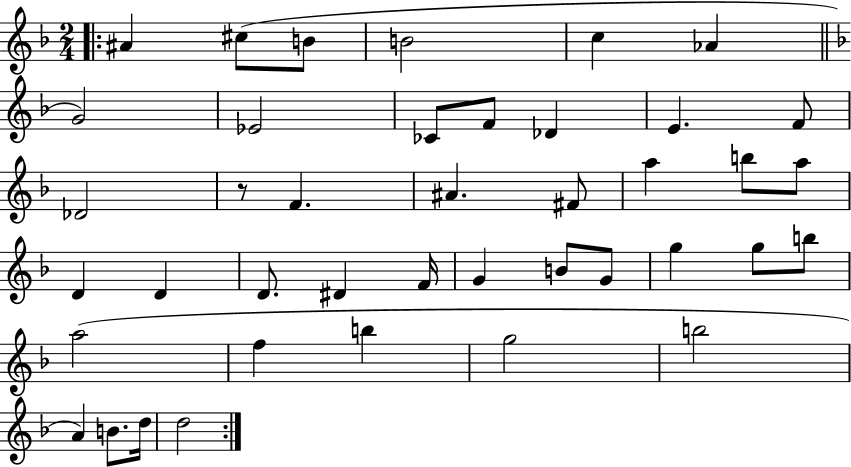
X:1
T:
M:2/4
L:1/8
K:F
|: ^A2 (^c =B | =B4 | c2 _A2 ||
K:F
G4) | _E4 | _C F _D2 | E3 F |
_D4 | z F3 | ^A3 ^F | a2 =b a |
D2 D2 | D3/2 ^D2 F/2 | G2 =B G | g2 g =b |
(a4 | f2 =b2 | g4 | =b4 |
A2) =B3/2 d/2 | d4 :|